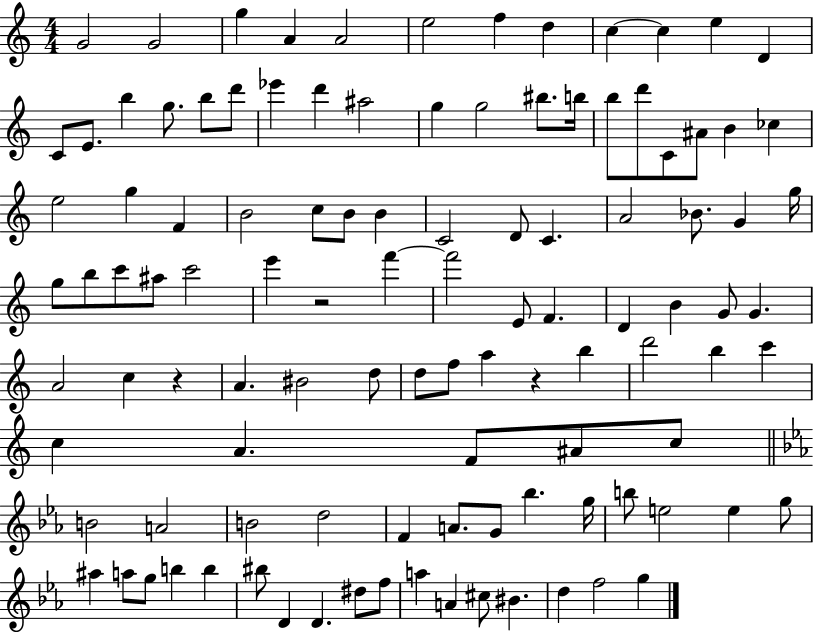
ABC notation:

X:1
T:
M:4/4
L:1/8
K:C
G4 G4 | g2 A2 A4 | e4 f2 d2 | c2- c2 e2 D2 |
C E3/2 b2 g3/2 b d' | _e'2 d'2 ^a4 | g2 g4 ^b3/2 =b/2 | b d' C ^A B2 _c2 |
e4 g2 F2 | B4 c B B2 | C4 D C3 | A4 _B3/2 G2 g/2 |
g b c' ^a c'4 | e'2 z4 f'2- | f'4 E F3 | D2 B2 G G3 |
A4 c2 z2 | A3 ^B4 d | d f a2 z2 b2 | d'4 b2 c'2 |
c2 A3 F ^A c ||
K:Eb
=B4 =A4 | =B4 d4 | F2 =A3/2 G b3 g/2 | =b =e4 =e2 g |
^a2 =a g =b2 =b2 | ^b D2 D3 ^d f | =a2 =A2 ^c ^B3 | d2 f4 g2 |]